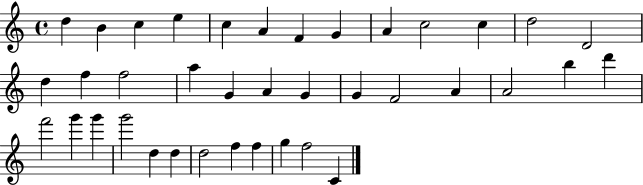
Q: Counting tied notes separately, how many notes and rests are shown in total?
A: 38